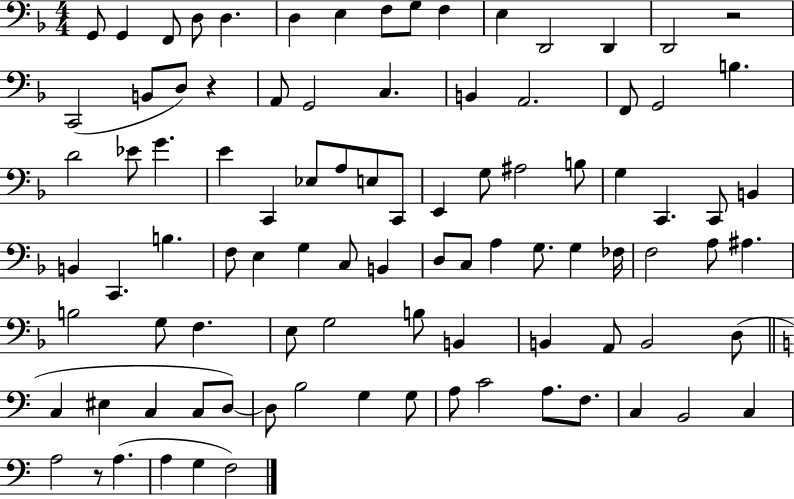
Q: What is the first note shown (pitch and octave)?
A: G2